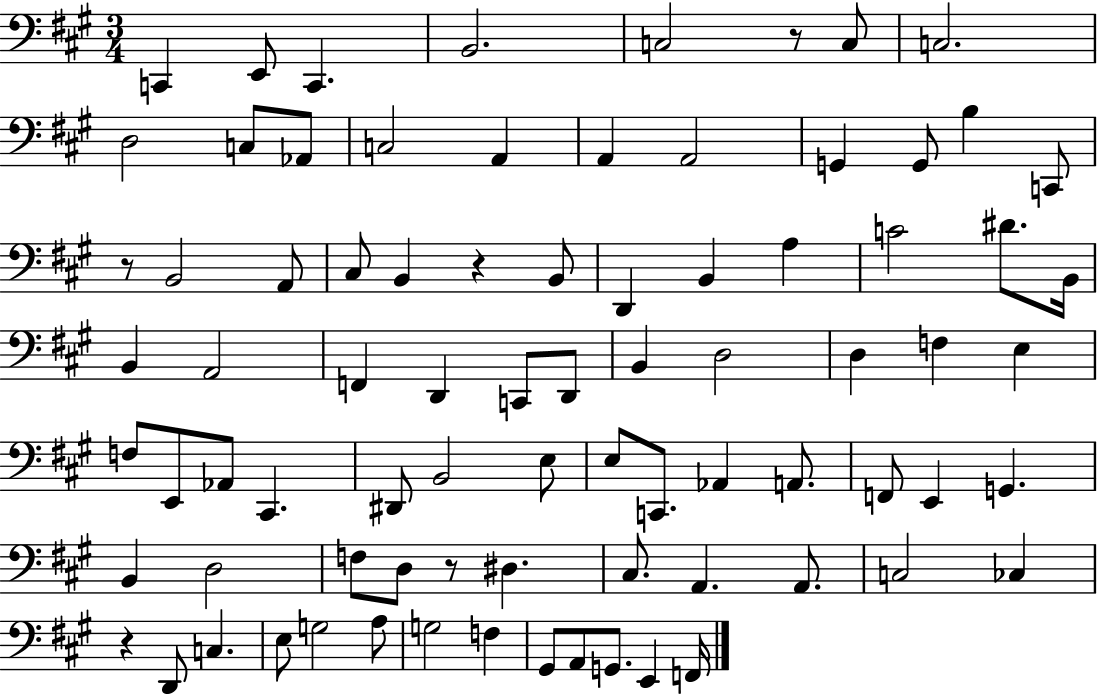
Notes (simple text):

C2/q E2/e C2/q. B2/h. C3/h R/e C3/e C3/h. D3/h C3/e Ab2/e C3/h A2/q A2/q A2/h G2/q G2/e B3/q C2/e R/e B2/h A2/e C#3/e B2/q R/q B2/e D2/q B2/q A3/q C4/h D#4/e. B2/s B2/q A2/h F2/q D2/q C2/e D2/e B2/q D3/h D3/q F3/q E3/q F3/e E2/e Ab2/e C#2/q. D#2/e B2/h E3/e E3/e C2/e. Ab2/q A2/e. F2/e E2/q G2/q. B2/q D3/h F3/e D3/e R/e D#3/q. C#3/e. A2/q. A2/e. C3/h Cb3/q R/q D2/e C3/q. E3/e G3/h A3/e G3/h F3/q G#2/e A2/e G2/e. E2/q F2/s